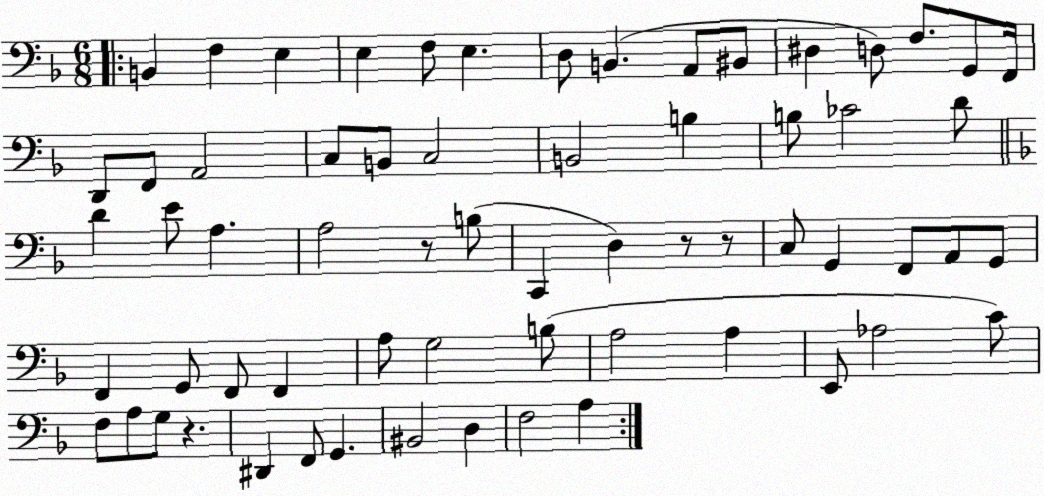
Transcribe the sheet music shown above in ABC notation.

X:1
T:
M:6/8
L:1/8
K:F clef=bass
|: =B,,2 F,2 E,2 | E,2 F, E,3 | D, (=B,,3 A,, ^B,, | ^D,2 =D,) F,3/2 G,, F,,/2 |
D,, F,, A,,4 | C, =B,, C,4 | =B,,4 =B,2 | =B, _C4 D ||
K:Dm clef=bass
D2 E A,3 | A,4 z (=B, | C,,2 D,2) z z | C, G,,2 F,, A,, G,, |
F,,2 G,, F,, F,,2 | A, G,4 (=B, | A,4 A,2 | E,, _A,4 C) |
F, A, G, z3 | ^D,,2 F,, G,,3 | ^B,,4 D,2 | F,4 A,2 :|